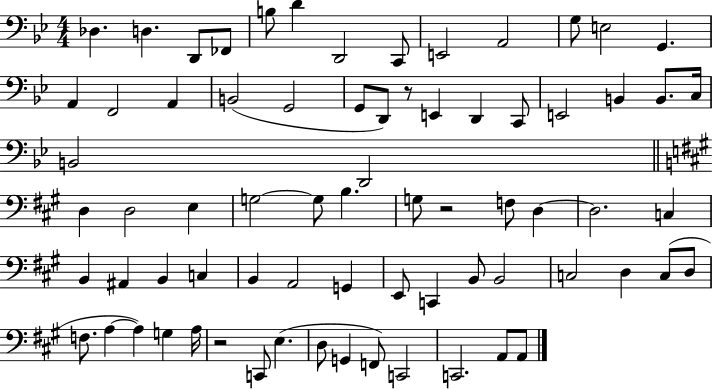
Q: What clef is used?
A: bass